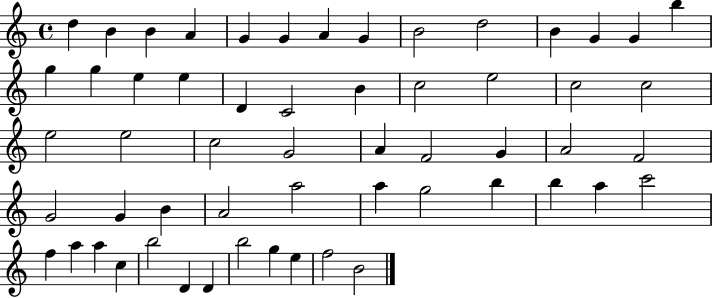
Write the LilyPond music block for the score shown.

{
  \clef treble
  \time 4/4
  \defaultTimeSignature
  \key c \major
  d''4 b'4 b'4 a'4 | g'4 g'4 a'4 g'4 | b'2 d''2 | b'4 g'4 g'4 b''4 | \break g''4 g''4 e''4 e''4 | d'4 c'2 b'4 | c''2 e''2 | c''2 c''2 | \break e''2 e''2 | c''2 g'2 | a'4 f'2 g'4 | a'2 f'2 | \break g'2 g'4 b'4 | a'2 a''2 | a''4 g''2 b''4 | b''4 a''4 c'''2 | \break f''4 a''4 a''4 c''4 | b''2 d'4 d'4 | b''2 g''4 e''4 | f''2 b'2 | \break \bar "|."
}